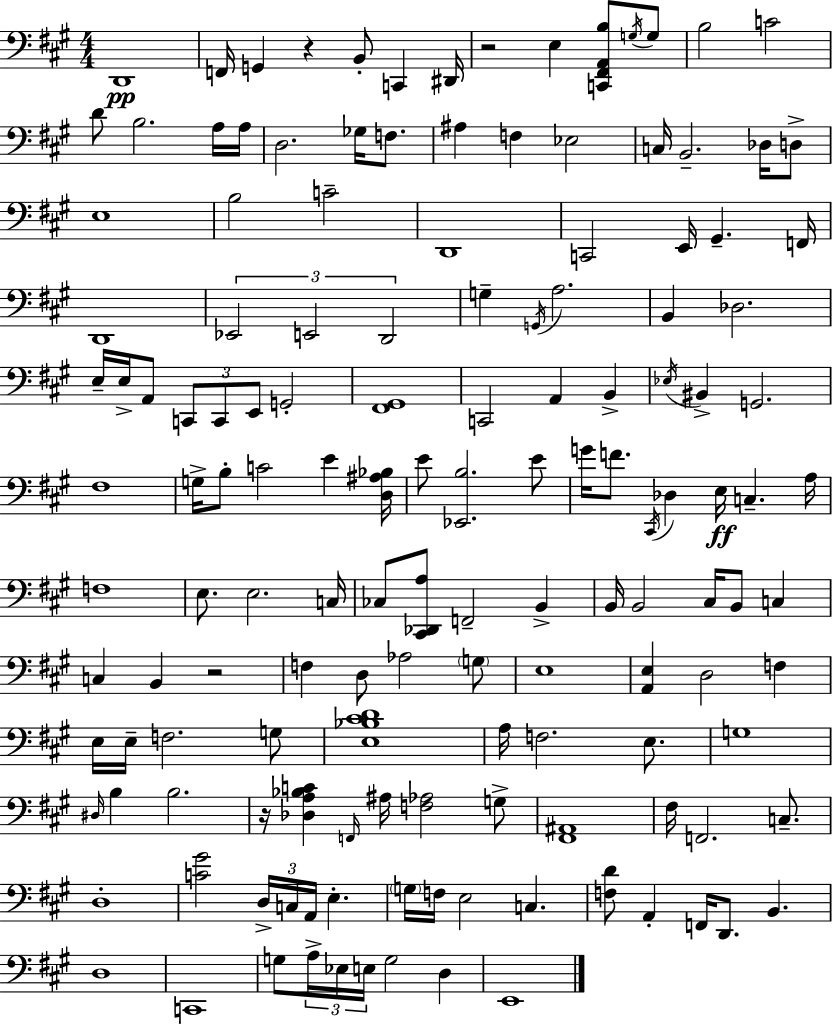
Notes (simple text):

D2/w F2/s G2/q R/q B2/e C2/q D#2/s R/h E3/q [C2,F#2,A2,B3]/e {G3/s} G3/e B3/h C4/h D4/e B3/h. A3/s A3/s D3/h. Gb3/s F3/e. A#3/q F3/q Eb3/h C3/s B2/h. Db3/s D3/e E3/w B3/h C4/h D2/w C2/h E2/s G#2/q. F2/s D2/w 3(Eb2/h E2/h D2/h) G3/q {G2/s} A3/h. B2/q Db3/h. E3/s E3/s A2/e 3(C2/e C2/e E2/e) G2/h [F#2,G#2]/w C2/h A2/q B2/q {Eb3/s} B#2/q G2/h. F#3/w G3/s B3/e C4/h E4/q [D3,A#3,Bb3]/s E4/e [Eb2,B3]/h. E4/e G4/s F4/e. {C#2/s} Db3/q E3/s C3/q. A3/s F3/w E3/e. E3/h. C3/s Cb3/e [C#2,Db2,A3]/e F2/h B2/q B2/s B2/h C#3/s B2/e C3/q C3/q B2/q R/h F3/q D3/e Ab3/h G3/e E3/w [A2,E3]/q D3/h F3/q E3/s E3/s F3/h. G3/e [E3,Bb3,C#4,D4]/w A3/s F3/h. E3/e. G3/w {D#3/s} B3/q B3/h. R/s [Db3,A3,Bb3,C4]/q {F2/s} A#3/s [F3,Ab3]/h G3/e [F#2,A#2]/w F#3/s F2/h. C3/e. D3/w [C4,G#4]/h 3(D3/s C3/s A2/s) E3/q. G3/s F3/s E3/h C3/q. [F3,D4]/e A2/q F2/s D2/e. B2/q. D3/w C2/w G3/e 3(A3/s Eb3/s E3/s) G3/h D3/q E2/w